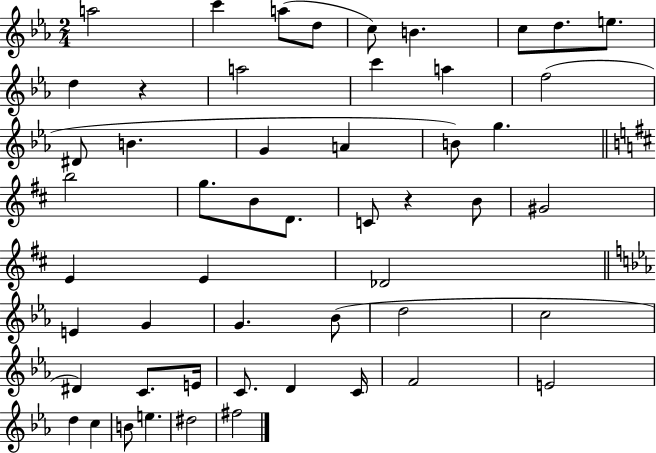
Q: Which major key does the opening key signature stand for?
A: Eb major